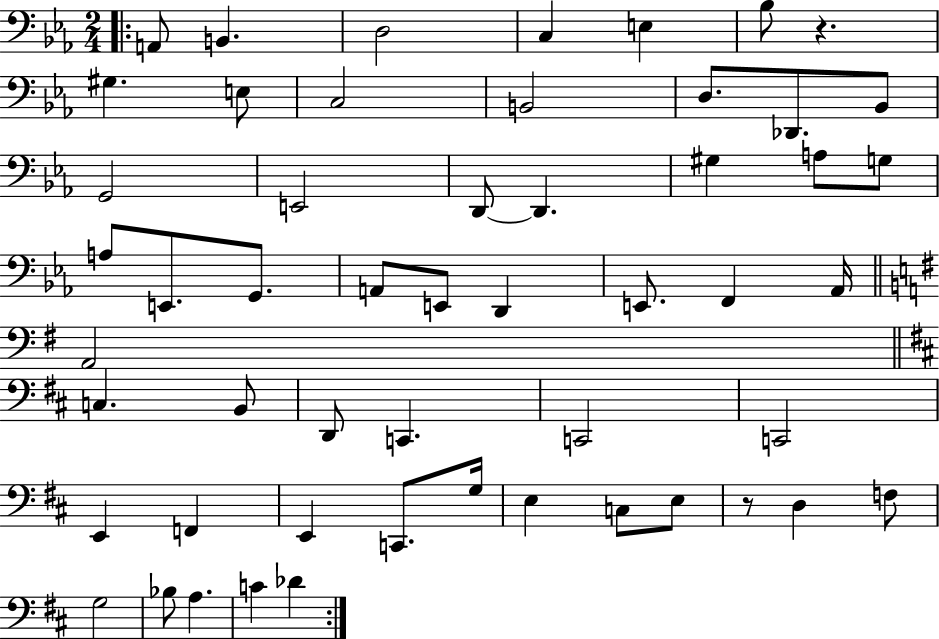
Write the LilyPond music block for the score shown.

{
  \clef bass
  \numericTimeSignature
  \time 2/4
  \key ees \major
  \repeat volta 2 { \bar ".|:" a,8 b,4. | d2 | c4 e4 | bes8 r4. | \break gis4. e8 | c2 | b,2 | d8. des,8. bes,8 | \break g,2 | e,2 | d,8~ d,4. | gis4 a8 g8 | \break a8 e,8. g,8. | a,8 e,8 d,4 | e,8. f,4 aes,16 | \bar "||" \break \key e \minor a,2 | \bar "||" \break \key d \major c4. b,8 | d,8 c,4. | c,2 | c,2 | \break e,4 f,4 | e,4 c,8. g16 | e4 c8 e8 | r8 d4 f8 | \break g2 | bes8 a4. | c'4 des'4 | }
}